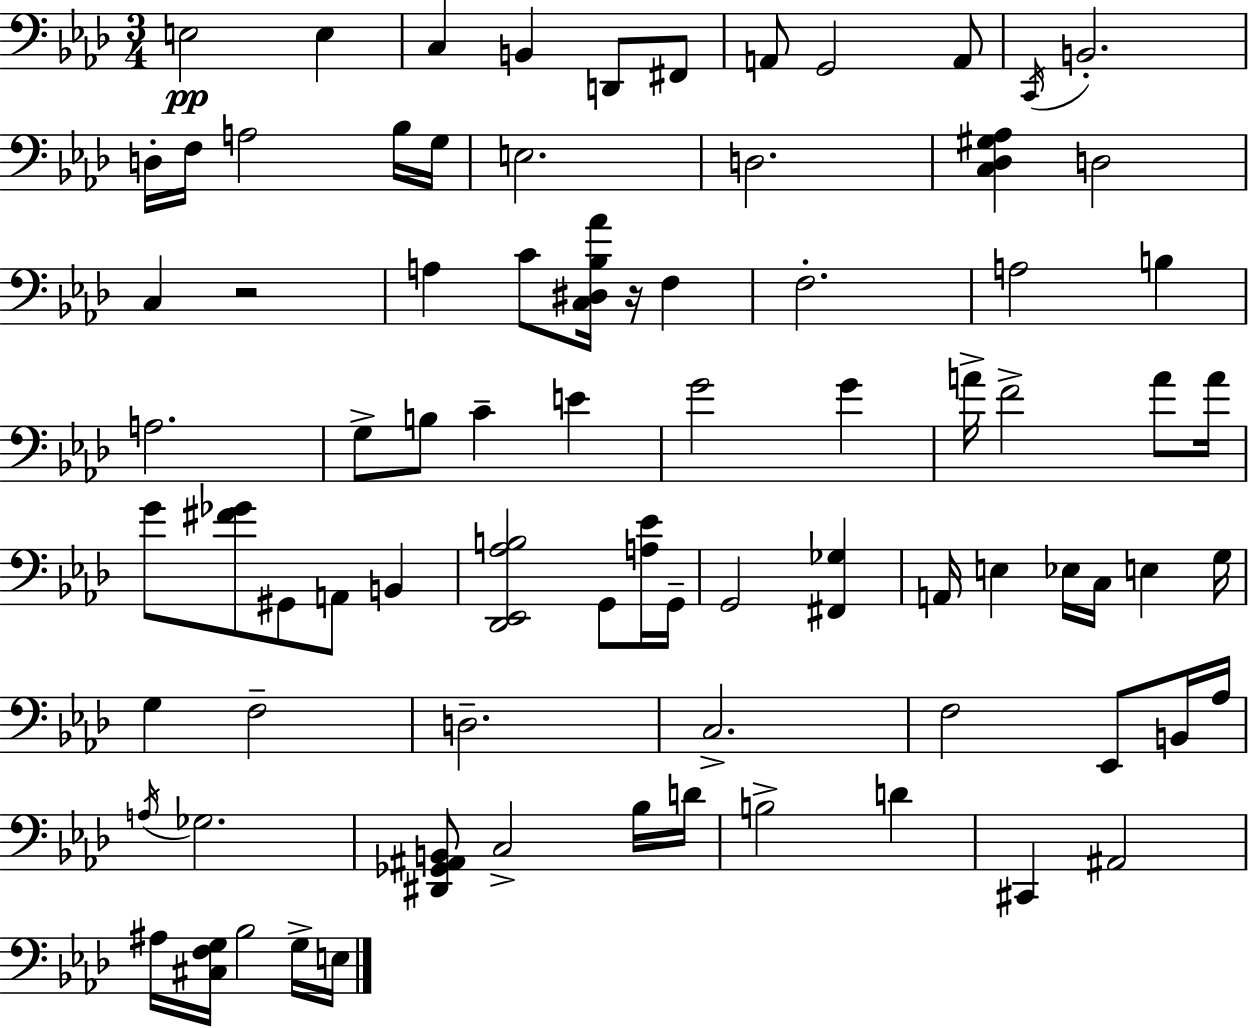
X:1
T:
M:3/4
L:1/8
K:Ab clef=bass
!pp!=E,4 =E,2 | C,2 =B,,2 =D,, ^F,, | =A,, G,,4 =A,, | {/C,,/2} .=B,,6 |
.=D,/2 F,/2 =A,4 B,/2 G,/2 | =E,6 | =D,6 | [C,D,^G,A,]2 =D,4 |
C,2 z4 | =A,2 C [C,^D,B,_A]/2 z/2 F,2 | .F,6 | =A,4 =B,2 |
=A,6 | !accent!G, =B, !tenuto!C2 =E2 | G4 G2 | !accent!=A/2 !accent!F4 =A =A/2 |
G [^F_G] ^G,, =A,, =B,,2 | [D,,E,,A,=B,]4 G,, [=A,E]/2 !tenuto!G,,/2 | G,,4 [^F,,_G,]2 | =A,,/2 =E,2 _E,/2 C,/2 =E,2 G,/2 |
G,2 !tenuto!F,4 | !tenuto!=D,6 | !accent!C,6 | F,4 E,, =B,,/2 A,/2 |
{/=A,/2} _G,6 | [^D,,_G,,^A,,=B,,] !accent!C,4 _B,/2 =D/2 | !accent!=B,4 =D2 | ^C,,2 ^A,,4 |
^A,/2 [^C,F,G,]/2 B,4 !accent!G,/2 =E,/2 |]